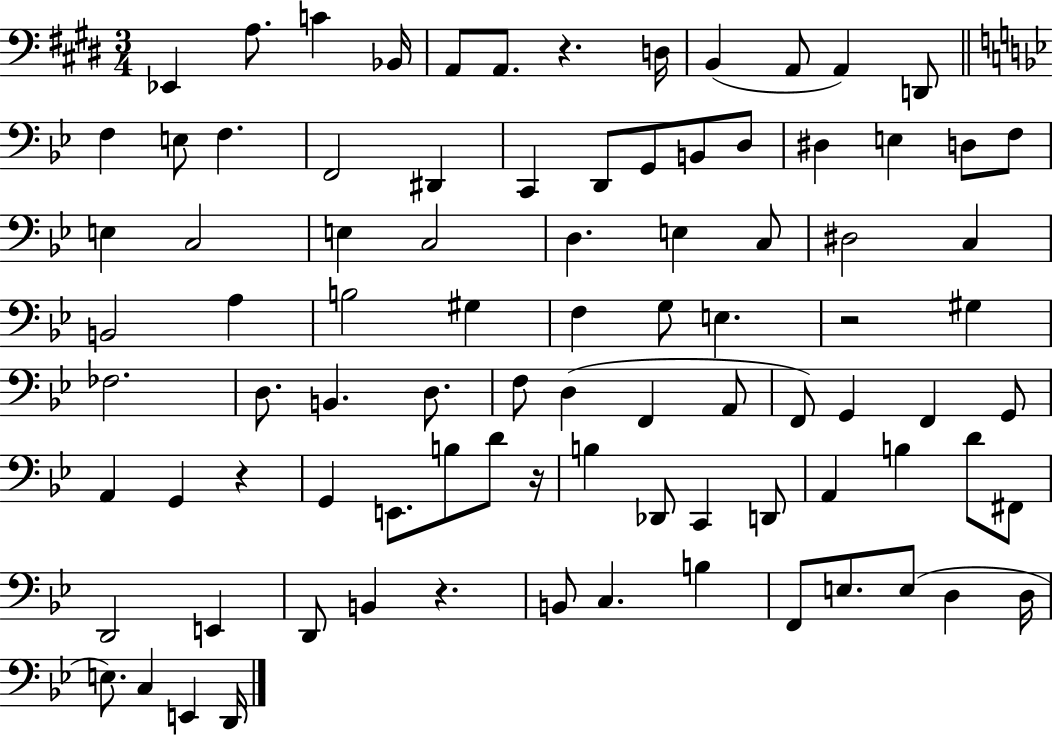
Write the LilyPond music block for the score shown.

{
  \clef bass
  \numericTimeSignature
  \time 3/4
  \key e \major
  ees,4 a8. c'4 bes,16 | a,8 a,8. r4. d16 | b,4( a,8 a,4) d,8 | \bar "||" \break \key g \minor f4 e8 f4. | f,2 dis,4 | c,4 d,8 g,8 b,8 d8 | dis4 e4 d8 f8 | \break e4 c2 | e4 c2 | d4. e4 c8 | dis2 c4 | \break b,2 a4 | b2 gis4 | f4 g8 e4. | r2 gis4 | \break fes2. | d8. b,4. d8. | f8 d4( f,4 a,8 | f,8) g,4 f,4 g,8 | \break a,4 g,4 r4 | g,4 e,8. b8 d'8 r16 | b4 des,8 c,4 d,8 | a,4 b4 d'8 fis,8 | \break d,2 e,4 | d,8 b,4 r4. | b,8 c4. b4 | f,8 e8. e8( d4 d16 | \break e8.) c4 e,4 d,16 | \bar "|."
}